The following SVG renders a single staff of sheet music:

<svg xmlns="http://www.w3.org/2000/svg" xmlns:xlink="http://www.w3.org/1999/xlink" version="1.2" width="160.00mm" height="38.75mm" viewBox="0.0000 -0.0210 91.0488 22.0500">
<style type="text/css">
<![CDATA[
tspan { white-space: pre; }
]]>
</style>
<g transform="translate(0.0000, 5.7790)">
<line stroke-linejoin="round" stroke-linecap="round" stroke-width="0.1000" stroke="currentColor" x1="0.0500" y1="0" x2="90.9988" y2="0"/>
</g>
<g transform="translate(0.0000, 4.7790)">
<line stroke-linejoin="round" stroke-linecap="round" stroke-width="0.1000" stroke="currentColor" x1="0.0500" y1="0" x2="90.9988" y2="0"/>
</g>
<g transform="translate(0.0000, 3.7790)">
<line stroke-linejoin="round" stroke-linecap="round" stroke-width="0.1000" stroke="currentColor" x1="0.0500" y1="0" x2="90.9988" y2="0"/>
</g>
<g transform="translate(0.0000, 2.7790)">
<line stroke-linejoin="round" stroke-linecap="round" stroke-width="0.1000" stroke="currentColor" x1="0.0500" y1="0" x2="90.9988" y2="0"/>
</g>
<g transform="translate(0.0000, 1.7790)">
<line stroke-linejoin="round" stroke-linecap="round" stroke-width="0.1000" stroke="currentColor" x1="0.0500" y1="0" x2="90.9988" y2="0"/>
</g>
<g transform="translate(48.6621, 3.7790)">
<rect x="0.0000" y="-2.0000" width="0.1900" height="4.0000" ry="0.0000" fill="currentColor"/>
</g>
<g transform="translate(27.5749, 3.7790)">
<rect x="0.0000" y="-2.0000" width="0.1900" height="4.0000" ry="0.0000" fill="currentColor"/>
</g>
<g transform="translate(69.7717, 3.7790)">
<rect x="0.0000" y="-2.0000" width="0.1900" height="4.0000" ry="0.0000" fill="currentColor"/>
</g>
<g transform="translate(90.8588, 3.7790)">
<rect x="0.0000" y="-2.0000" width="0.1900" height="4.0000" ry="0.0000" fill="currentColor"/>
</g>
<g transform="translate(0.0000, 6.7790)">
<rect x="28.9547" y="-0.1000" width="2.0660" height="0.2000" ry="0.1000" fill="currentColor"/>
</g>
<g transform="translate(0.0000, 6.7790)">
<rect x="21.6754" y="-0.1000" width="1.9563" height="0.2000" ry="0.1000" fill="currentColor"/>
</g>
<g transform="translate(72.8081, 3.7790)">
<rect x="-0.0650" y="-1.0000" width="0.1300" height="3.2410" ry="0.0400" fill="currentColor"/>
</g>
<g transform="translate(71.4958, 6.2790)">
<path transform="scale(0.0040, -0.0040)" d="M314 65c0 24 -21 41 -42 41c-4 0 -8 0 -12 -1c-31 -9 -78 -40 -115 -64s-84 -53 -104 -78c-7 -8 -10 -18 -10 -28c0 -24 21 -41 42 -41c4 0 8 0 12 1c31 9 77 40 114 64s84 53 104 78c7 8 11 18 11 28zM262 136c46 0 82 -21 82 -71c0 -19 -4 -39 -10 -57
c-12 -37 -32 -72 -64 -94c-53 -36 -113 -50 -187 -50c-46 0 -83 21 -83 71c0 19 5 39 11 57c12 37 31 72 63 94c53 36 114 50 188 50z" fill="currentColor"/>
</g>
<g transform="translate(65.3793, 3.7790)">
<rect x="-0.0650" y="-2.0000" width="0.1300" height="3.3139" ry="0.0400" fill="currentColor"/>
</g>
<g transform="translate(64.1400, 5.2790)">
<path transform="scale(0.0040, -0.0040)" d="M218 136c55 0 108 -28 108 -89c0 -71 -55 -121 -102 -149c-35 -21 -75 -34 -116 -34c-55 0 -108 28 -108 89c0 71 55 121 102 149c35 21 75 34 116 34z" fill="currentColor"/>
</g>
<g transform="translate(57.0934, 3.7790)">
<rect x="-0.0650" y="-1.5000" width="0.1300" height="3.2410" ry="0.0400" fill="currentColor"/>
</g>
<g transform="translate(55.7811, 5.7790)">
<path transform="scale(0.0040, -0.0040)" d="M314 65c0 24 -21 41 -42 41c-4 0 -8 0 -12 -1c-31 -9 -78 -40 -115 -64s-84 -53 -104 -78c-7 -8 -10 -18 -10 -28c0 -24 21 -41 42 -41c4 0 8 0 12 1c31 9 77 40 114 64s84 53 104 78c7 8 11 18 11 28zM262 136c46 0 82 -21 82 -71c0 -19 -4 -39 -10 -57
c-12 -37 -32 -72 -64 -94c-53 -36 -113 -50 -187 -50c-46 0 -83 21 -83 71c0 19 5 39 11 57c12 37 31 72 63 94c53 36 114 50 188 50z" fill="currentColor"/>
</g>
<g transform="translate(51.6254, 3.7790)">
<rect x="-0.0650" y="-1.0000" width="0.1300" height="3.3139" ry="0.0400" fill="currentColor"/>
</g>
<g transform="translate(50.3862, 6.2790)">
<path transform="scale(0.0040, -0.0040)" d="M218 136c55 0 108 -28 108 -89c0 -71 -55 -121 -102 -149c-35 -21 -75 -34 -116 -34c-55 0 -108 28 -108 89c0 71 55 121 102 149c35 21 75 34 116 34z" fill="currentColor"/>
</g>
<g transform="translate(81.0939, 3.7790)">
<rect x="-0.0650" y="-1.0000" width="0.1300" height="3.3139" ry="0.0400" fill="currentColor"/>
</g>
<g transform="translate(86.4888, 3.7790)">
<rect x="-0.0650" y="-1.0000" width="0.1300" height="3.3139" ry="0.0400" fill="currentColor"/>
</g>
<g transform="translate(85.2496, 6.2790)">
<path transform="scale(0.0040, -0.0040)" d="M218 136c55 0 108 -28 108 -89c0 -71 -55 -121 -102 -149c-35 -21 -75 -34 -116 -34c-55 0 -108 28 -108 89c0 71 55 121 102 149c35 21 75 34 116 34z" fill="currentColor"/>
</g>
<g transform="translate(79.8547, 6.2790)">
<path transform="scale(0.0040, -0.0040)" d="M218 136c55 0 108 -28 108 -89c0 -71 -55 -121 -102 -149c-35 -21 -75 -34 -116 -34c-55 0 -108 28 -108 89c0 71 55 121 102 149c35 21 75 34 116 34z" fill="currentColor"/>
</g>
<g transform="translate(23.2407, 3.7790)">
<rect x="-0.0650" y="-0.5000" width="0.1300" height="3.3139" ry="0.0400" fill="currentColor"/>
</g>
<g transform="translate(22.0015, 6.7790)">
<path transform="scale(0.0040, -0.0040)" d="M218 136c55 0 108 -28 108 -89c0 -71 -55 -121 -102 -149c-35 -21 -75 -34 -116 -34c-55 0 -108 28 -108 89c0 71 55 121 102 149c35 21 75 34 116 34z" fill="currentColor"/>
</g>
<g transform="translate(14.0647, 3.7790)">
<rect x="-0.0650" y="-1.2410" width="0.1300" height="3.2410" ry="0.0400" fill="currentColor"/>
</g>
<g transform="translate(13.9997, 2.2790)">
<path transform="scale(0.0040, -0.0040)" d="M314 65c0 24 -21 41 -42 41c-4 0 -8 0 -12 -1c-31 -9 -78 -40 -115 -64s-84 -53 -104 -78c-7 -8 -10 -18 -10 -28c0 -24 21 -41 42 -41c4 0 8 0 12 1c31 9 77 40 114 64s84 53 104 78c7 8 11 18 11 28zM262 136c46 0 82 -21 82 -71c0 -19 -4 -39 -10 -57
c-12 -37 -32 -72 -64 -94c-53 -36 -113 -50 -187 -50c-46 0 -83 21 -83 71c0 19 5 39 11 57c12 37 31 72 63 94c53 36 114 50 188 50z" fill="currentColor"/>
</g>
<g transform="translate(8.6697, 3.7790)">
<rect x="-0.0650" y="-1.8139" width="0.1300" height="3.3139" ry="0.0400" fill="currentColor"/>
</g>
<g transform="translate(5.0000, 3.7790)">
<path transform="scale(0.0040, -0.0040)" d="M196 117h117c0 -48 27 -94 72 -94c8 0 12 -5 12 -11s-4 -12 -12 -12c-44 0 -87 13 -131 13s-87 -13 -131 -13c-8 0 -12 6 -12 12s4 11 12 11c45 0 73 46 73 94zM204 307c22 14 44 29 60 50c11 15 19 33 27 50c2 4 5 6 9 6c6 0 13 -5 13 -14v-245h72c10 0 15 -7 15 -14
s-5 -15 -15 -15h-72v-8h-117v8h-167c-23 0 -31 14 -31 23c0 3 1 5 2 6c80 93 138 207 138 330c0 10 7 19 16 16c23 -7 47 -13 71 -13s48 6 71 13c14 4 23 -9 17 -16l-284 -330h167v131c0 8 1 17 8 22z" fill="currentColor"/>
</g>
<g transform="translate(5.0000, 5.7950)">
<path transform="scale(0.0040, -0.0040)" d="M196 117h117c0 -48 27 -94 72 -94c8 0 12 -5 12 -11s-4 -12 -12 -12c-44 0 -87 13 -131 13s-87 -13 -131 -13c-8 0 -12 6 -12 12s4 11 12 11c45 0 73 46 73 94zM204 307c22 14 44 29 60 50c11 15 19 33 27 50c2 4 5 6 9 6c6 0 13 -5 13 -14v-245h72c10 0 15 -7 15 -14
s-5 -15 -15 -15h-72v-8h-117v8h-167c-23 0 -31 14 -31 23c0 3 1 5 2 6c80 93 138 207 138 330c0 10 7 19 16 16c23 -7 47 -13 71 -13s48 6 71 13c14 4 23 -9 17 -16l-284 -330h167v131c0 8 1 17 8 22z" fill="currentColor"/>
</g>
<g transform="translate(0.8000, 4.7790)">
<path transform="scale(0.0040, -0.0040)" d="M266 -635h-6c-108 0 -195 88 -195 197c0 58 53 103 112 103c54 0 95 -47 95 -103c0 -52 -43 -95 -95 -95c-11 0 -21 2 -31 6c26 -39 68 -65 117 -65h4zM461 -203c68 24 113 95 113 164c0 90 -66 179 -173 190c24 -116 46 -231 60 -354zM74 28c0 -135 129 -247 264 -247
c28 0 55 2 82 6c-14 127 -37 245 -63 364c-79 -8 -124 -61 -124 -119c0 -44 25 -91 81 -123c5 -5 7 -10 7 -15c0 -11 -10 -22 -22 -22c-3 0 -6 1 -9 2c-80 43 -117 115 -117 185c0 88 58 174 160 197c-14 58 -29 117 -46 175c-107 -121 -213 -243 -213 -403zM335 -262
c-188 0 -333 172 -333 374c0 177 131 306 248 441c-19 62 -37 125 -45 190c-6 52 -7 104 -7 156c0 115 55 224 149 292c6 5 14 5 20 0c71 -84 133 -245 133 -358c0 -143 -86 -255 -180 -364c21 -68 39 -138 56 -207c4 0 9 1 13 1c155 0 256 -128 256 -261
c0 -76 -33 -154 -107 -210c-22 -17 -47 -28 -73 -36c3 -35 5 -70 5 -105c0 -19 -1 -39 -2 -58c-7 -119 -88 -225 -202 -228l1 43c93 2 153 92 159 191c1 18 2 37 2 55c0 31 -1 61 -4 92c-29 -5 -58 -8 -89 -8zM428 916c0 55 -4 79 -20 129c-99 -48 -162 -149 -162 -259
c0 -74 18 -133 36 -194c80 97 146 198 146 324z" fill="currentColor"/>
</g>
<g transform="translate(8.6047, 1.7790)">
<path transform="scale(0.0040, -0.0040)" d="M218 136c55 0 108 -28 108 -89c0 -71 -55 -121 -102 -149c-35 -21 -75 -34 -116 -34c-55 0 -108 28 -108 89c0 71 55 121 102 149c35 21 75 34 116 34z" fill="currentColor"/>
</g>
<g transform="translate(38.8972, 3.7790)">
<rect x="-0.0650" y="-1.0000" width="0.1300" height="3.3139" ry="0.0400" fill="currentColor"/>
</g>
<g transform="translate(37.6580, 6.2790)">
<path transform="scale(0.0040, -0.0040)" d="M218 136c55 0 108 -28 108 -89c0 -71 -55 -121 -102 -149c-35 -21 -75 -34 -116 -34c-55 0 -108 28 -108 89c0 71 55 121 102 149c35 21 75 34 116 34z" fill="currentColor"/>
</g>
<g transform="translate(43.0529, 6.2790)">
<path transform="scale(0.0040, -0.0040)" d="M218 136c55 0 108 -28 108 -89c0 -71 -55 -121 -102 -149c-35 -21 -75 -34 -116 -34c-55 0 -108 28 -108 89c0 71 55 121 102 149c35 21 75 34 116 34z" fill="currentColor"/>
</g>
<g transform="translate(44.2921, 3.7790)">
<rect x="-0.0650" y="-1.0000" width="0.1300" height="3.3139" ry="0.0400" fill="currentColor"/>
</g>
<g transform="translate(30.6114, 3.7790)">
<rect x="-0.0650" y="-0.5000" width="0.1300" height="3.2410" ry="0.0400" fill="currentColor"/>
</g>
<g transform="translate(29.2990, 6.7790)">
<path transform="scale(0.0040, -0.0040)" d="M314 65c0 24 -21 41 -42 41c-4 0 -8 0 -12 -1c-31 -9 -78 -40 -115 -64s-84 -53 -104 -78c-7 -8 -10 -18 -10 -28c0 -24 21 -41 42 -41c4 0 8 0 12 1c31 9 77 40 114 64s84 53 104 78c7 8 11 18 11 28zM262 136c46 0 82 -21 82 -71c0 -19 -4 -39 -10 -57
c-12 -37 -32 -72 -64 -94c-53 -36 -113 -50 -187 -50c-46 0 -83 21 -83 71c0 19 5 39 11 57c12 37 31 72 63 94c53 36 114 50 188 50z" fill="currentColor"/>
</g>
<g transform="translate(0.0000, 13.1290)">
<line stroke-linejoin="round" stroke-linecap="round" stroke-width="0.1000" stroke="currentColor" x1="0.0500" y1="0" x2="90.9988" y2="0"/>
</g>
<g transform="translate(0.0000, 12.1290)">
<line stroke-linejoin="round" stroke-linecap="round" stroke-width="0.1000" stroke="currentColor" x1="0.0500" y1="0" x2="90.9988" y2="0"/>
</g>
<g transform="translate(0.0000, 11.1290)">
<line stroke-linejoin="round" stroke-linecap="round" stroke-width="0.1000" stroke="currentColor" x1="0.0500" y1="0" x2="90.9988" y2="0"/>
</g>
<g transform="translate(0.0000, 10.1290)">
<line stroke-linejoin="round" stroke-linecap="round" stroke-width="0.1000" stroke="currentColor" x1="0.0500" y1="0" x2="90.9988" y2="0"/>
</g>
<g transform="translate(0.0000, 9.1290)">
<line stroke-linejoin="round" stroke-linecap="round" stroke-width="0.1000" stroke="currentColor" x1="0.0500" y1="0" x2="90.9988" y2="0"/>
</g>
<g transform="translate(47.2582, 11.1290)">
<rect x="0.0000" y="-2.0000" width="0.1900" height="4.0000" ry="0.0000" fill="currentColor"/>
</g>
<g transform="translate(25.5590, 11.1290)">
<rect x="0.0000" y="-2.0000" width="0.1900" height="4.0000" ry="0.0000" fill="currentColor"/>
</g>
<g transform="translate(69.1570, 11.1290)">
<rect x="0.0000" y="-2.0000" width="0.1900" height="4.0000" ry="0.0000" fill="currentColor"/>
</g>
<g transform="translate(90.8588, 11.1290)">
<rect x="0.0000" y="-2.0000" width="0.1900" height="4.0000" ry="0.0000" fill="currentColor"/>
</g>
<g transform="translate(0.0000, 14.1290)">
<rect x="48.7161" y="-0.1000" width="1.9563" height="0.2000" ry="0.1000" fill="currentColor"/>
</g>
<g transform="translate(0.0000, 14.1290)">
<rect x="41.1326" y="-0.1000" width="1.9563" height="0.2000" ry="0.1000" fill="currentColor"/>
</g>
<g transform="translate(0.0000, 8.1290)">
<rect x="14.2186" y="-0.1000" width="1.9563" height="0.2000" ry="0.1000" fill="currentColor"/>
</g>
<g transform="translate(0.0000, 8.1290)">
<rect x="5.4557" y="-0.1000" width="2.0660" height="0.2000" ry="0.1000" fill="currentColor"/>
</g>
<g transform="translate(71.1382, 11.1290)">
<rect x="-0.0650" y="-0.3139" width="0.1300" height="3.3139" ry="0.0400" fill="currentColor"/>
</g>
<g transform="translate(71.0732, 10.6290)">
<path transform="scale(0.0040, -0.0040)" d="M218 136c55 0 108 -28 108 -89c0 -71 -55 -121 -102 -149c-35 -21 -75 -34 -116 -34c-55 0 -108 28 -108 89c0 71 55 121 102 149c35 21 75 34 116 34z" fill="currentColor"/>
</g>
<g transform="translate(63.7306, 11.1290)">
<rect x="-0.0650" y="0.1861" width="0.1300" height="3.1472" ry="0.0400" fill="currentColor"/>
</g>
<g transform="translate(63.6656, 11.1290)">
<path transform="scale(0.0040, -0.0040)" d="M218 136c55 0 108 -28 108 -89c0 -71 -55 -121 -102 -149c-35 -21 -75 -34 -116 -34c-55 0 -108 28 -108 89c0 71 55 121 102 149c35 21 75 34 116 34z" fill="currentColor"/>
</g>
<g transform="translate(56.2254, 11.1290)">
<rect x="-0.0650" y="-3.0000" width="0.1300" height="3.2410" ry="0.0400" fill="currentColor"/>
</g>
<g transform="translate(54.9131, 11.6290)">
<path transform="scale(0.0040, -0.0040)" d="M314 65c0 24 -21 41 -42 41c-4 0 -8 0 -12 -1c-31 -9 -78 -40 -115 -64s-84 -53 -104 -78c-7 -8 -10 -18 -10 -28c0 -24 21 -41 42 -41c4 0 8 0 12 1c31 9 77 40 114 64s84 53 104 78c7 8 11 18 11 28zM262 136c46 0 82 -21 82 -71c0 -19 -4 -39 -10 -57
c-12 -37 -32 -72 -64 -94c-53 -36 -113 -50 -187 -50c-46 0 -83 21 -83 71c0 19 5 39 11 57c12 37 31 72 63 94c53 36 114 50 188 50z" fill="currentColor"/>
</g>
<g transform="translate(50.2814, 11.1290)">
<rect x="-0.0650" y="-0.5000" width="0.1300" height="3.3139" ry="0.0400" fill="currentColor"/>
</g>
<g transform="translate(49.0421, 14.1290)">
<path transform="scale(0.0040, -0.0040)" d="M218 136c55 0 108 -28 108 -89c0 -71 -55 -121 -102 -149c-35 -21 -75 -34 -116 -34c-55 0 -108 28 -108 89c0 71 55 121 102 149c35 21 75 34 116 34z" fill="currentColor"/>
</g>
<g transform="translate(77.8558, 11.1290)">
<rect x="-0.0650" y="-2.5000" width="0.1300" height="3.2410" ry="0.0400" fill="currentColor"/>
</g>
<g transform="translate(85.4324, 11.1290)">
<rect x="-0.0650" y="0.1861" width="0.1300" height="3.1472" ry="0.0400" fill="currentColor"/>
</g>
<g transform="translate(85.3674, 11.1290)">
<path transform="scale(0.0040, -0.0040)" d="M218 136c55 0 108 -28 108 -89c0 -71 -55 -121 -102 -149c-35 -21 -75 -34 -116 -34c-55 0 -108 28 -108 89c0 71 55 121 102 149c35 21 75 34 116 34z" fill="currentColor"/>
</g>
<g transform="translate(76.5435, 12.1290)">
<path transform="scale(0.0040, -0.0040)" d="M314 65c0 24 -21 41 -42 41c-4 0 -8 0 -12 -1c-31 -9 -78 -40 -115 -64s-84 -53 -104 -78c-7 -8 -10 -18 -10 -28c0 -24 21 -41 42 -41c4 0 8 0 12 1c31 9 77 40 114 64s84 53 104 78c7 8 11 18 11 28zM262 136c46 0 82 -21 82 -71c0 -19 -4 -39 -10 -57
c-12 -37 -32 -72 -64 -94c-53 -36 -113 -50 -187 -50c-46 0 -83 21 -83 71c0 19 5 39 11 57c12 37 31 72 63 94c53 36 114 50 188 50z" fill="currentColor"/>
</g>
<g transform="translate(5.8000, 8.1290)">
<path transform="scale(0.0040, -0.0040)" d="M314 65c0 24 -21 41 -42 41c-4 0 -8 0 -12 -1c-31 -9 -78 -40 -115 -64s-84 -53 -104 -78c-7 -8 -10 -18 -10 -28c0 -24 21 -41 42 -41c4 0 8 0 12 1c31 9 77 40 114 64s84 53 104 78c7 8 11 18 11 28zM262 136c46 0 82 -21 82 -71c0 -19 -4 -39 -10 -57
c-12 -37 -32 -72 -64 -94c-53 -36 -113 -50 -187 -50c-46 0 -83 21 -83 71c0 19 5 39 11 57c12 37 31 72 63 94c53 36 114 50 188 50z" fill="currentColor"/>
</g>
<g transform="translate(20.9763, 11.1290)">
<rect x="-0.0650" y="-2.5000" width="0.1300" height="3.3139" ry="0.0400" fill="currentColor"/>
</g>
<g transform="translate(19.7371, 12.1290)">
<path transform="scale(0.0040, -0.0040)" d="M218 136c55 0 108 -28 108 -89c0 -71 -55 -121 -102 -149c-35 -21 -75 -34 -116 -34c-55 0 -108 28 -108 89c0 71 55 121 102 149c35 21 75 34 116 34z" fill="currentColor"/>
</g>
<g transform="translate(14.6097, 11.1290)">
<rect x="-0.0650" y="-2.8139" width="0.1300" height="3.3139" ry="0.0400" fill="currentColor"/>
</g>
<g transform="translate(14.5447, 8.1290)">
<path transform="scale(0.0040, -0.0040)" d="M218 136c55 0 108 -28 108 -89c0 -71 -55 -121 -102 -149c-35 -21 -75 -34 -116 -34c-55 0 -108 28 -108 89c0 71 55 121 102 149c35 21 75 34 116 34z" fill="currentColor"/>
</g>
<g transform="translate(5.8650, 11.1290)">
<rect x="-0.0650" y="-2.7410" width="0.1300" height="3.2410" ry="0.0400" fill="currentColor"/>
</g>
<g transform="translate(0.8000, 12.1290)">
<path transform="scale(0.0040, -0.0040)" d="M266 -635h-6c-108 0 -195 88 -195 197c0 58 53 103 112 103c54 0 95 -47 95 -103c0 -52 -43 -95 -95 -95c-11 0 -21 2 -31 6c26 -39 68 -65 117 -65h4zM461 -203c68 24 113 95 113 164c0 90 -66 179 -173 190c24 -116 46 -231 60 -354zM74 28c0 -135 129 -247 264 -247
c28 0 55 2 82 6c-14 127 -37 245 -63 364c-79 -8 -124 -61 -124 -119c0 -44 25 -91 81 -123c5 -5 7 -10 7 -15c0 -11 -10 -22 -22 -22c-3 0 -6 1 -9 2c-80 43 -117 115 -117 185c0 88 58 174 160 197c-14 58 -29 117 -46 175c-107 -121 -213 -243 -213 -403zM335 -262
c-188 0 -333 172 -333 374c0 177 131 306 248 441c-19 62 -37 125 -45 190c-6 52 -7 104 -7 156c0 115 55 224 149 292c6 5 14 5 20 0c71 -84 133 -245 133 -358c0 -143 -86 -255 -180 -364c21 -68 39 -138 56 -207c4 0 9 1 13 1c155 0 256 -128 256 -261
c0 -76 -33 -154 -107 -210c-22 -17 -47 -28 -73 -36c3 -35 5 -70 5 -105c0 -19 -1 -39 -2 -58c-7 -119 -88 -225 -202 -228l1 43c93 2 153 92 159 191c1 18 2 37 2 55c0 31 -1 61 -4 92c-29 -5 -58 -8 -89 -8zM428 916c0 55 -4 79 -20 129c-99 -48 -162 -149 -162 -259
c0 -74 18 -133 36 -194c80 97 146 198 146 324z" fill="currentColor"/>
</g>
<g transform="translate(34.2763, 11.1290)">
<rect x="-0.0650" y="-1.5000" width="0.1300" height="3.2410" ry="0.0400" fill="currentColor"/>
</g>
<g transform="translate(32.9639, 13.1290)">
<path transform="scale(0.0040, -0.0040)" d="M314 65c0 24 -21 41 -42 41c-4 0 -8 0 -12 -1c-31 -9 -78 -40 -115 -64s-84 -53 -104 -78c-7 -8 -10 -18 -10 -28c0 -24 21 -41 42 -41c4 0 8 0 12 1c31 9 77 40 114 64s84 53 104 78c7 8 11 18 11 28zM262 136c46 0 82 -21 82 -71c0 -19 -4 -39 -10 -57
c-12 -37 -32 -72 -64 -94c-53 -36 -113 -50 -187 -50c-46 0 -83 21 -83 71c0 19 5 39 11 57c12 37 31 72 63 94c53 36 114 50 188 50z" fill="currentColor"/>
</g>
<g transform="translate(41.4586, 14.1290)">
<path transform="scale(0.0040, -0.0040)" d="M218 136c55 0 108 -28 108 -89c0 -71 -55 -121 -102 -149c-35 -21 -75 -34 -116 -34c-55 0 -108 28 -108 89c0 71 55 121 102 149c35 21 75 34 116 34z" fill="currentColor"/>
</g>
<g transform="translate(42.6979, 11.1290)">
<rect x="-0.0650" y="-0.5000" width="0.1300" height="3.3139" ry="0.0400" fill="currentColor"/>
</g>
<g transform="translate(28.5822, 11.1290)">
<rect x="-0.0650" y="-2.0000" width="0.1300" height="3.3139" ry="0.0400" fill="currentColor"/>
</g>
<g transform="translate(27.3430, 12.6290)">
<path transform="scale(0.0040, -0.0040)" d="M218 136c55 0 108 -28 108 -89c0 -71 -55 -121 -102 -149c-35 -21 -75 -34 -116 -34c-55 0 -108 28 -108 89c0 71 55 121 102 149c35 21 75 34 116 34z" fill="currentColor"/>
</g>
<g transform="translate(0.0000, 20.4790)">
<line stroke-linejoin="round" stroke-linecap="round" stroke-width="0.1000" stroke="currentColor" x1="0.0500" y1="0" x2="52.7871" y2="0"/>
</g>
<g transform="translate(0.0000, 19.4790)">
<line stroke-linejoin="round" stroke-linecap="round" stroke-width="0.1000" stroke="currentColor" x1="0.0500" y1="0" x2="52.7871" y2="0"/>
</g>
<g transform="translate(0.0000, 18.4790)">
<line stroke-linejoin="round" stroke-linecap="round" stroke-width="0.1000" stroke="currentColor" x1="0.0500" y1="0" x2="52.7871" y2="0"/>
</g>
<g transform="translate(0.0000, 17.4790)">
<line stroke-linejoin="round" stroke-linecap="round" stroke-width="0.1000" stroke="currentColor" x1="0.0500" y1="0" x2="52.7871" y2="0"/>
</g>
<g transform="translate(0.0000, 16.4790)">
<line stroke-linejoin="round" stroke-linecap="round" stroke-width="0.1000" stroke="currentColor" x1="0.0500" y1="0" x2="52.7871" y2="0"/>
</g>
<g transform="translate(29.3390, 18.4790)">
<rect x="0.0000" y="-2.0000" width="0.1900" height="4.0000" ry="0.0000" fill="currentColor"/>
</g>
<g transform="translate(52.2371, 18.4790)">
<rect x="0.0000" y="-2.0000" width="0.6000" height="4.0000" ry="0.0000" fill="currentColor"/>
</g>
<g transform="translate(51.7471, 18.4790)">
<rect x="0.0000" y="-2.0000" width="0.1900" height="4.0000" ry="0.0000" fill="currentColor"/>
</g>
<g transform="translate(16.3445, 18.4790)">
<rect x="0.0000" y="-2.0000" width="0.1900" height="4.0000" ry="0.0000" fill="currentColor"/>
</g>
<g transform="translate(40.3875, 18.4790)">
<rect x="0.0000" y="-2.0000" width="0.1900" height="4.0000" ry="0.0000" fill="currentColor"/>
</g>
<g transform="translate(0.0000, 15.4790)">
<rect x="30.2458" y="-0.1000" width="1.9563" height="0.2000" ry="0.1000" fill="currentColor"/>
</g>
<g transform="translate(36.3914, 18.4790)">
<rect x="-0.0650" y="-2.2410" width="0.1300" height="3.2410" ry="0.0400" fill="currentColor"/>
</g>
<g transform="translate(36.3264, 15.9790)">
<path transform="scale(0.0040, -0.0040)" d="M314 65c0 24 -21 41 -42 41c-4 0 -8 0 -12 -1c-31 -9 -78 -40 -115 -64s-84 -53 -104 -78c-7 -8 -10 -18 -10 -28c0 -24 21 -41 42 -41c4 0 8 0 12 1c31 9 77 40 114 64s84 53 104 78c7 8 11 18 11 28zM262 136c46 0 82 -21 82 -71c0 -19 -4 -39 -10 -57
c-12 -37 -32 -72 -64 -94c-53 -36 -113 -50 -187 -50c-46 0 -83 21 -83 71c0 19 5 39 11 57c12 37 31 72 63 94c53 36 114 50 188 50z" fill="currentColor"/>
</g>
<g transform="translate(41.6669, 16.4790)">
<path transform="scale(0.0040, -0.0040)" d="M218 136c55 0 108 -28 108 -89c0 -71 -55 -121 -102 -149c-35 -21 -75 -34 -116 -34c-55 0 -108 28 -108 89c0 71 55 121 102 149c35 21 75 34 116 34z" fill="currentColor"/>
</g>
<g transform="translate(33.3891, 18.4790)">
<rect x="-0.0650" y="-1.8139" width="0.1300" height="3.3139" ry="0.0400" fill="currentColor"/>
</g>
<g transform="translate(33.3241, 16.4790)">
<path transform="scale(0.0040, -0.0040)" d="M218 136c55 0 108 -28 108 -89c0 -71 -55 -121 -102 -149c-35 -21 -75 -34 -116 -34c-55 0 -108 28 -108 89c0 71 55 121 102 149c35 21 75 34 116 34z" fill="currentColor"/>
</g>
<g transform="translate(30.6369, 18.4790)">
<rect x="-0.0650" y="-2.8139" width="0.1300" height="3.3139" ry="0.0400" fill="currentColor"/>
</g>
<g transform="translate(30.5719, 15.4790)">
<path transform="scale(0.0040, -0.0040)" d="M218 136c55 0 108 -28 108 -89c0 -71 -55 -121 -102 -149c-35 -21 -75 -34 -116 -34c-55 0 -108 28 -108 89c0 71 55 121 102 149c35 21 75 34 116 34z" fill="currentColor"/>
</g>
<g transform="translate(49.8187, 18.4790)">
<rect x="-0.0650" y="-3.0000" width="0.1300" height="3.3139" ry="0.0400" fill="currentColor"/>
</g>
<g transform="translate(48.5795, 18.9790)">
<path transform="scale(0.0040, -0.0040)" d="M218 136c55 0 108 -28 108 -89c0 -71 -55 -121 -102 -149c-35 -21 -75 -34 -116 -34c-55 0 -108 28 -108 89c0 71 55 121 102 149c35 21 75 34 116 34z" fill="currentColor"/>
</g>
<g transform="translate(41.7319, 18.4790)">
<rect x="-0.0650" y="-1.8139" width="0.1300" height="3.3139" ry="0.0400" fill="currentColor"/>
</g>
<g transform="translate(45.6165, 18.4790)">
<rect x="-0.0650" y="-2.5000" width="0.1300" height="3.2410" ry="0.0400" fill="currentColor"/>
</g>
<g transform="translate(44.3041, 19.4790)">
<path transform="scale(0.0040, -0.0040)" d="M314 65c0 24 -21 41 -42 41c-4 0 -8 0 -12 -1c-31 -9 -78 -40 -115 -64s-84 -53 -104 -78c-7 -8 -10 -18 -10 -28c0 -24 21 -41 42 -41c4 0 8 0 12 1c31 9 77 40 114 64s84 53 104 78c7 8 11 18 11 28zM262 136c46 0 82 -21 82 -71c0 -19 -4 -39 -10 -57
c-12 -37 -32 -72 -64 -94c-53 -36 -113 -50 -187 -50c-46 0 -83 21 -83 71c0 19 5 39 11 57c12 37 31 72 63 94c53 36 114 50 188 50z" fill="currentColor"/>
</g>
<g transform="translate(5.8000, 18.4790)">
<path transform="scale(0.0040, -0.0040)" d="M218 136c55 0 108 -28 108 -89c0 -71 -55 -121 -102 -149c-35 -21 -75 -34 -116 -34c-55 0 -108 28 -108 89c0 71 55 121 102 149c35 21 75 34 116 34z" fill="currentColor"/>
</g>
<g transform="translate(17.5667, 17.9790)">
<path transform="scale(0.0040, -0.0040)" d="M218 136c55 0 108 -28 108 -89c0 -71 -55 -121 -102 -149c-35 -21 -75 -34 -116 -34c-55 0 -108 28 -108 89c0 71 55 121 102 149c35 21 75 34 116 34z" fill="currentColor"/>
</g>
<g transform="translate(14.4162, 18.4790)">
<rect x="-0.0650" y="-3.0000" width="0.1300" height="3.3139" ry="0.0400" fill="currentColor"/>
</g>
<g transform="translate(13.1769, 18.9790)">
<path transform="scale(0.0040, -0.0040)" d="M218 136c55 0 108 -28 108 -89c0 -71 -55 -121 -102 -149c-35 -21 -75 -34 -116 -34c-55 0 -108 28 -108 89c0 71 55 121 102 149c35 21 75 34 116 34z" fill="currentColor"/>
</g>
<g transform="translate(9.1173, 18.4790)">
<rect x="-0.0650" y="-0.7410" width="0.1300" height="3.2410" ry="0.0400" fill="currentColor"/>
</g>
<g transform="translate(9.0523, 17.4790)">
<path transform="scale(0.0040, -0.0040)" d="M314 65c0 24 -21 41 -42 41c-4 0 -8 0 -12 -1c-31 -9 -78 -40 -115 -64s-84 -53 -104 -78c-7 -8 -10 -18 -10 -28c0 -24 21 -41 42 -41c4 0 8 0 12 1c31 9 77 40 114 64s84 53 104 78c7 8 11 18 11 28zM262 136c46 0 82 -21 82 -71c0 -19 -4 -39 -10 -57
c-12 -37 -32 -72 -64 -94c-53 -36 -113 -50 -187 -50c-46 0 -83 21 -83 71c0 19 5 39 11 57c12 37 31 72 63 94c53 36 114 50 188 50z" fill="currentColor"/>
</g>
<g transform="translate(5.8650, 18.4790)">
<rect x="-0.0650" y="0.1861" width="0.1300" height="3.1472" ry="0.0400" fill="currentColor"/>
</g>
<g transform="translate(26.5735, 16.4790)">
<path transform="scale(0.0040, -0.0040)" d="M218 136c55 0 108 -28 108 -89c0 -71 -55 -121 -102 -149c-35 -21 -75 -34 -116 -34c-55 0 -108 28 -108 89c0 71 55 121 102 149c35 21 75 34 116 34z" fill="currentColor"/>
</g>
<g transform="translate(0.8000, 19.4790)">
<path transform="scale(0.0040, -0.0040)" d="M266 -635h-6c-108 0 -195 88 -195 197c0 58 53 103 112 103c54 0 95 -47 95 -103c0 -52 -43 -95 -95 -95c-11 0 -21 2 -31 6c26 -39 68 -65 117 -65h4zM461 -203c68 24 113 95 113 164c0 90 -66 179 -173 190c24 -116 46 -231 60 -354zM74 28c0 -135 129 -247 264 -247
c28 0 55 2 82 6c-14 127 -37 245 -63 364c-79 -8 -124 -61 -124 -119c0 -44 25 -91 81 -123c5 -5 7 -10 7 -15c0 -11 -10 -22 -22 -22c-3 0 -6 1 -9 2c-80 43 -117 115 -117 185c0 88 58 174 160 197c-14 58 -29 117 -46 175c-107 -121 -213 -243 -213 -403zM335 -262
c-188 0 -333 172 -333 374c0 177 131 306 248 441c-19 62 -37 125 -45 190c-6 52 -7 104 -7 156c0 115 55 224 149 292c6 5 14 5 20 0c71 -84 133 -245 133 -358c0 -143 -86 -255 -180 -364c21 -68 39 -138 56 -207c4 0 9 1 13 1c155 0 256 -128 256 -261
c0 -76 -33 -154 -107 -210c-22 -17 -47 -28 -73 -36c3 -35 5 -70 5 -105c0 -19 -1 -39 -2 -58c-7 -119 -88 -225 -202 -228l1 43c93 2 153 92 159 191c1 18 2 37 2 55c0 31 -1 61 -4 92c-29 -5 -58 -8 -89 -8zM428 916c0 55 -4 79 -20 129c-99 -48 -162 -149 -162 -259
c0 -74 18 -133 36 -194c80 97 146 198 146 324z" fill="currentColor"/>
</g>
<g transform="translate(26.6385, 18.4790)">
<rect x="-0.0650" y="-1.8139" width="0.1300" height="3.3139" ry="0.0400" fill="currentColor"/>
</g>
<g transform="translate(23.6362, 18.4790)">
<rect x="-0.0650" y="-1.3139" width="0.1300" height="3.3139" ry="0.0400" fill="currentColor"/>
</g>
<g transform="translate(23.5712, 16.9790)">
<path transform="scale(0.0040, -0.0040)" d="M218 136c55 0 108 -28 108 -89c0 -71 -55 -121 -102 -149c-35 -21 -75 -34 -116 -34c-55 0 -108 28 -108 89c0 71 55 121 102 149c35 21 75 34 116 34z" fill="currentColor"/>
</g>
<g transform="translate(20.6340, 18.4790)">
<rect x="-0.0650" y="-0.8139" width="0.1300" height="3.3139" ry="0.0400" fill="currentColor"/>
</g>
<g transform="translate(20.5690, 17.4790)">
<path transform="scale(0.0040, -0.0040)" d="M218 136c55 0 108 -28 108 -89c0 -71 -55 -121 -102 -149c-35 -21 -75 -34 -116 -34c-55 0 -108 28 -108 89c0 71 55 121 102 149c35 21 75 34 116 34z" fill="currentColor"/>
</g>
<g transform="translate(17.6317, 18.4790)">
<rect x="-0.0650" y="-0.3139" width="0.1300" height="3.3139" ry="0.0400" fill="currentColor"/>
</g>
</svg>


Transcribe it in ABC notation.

X:1
T:
M:4/4
L:1/8
K:C
f2 e4 C2 | C4 D2 D2 | D2 E4 F2 | D4 D2 D2 |
a4 a2 G2 | F2 E4 C2 | C2 A4 B2 | c2 G4 B2 |
B2 d4 A2 | c2 d2 e2 f2 | a2 f2 g4 | f2 G4 A2 |]